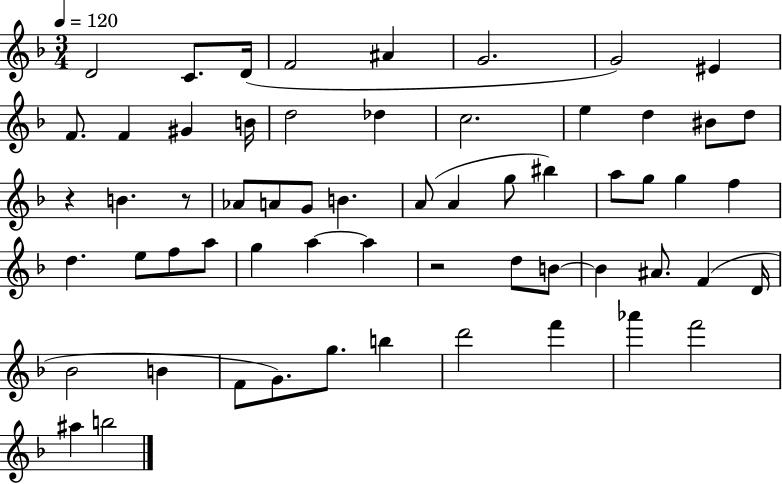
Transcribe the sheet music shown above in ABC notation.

X:1
T:
M:3/4
L:1/8
Q:1/4=120
K:F
D4 C3/2 (D/2 | F4 ^A2 | G6 | G4) ^E2 |
F3/2 F2 ^G2 =B/2 | d4 _d2 | c6 | e2 d2 ^B d |
z2 =B3 z | _A =A G =B3 | (A A2 g ^b2) | a g g2 f2 |
d3 e f a | g2 a2- a2 | z4 d =B- | =B2 ^A3/2 (F2 D/2 |
B4 =B2 | F G3/2) g3/2 =b2 | d'4 f'2 | _a'2 f'4 |
^a2 =b4 |]